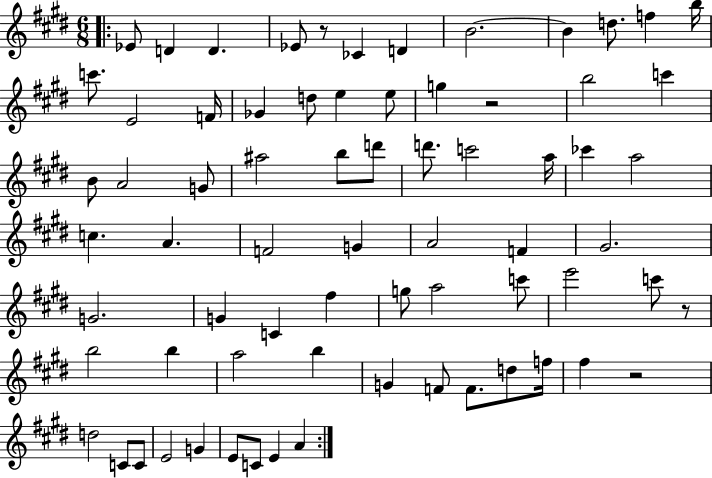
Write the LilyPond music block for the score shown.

{
  \clef treble
  \numericTimeSignature
  \time 6/8
  \key e \major
  \repeat volta 2 { \bar ".|:" ees'8 d'4 d'4. | ees'8 r8 ces'4 d'4 | b'2.~ | b'4 d''8. f''4 b''16 | \break c'''8. e'2 f'16 | ges'4 d''8 e''4 e''8 | g''4 r2 | b''2 c'''4 | \break b'8 a'2 g'8 | ais''2 b''8 d'''8 | d'''8. c'''2 a''16 | ces'''4 a''2 | \break c''4. a'4. | f'2 g'4 | a'2 f'4 | gis'2. | \break g'2. | g'4 c'4 fis''4 | g''8 a''2 c'''8 | e'''2 c'''8 r8 | \break b''2 b''4 | a''2 b''4 | g'4 f'8 f'8. d''8 f''16 | fis''4 r2 | \break d''2 c'8 c'8 | e'2 g'4 | e'8 c'8 e'4 a'4 | }
}